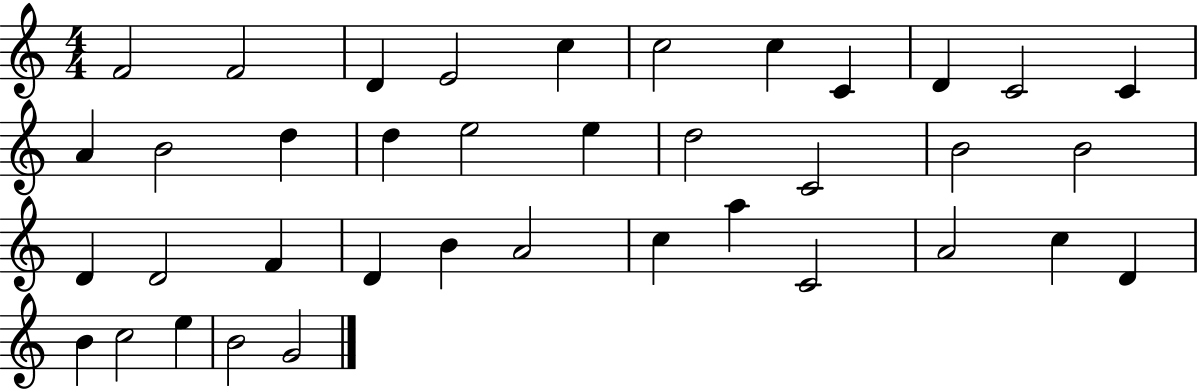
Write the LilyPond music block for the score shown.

{
  \clef treble
  \numericTimeSignature
  \time 4/4
  \key c \major
  f'2 f'2 | d'4 e'2 c''4 | c''2 c''4 c'4 | d'4 c'2 c'4 | \break a'4 b'2 d''4 | d''4 e''2 e''4 | d''2 c'2 | b'2 b'2 | \break d'4 d'2 f'4 | d'4 b'4 a'2 | c''4 a''4 c'2 | a'2 c''4 d'4 | \break b'4 c''2 e''4 | b'2 g'2 | \bar "|."
}